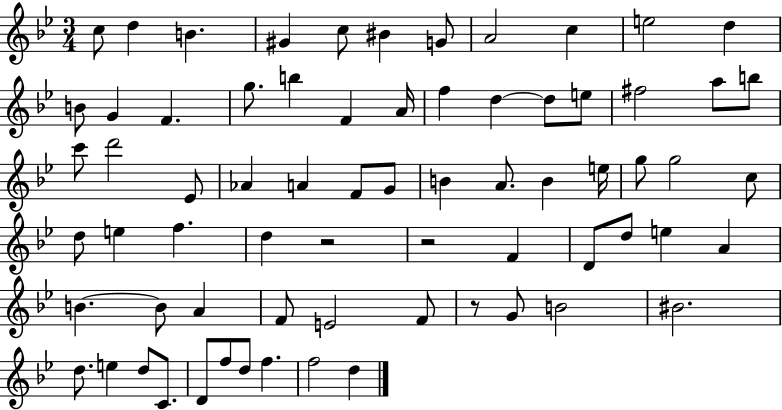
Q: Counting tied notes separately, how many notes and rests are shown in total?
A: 70